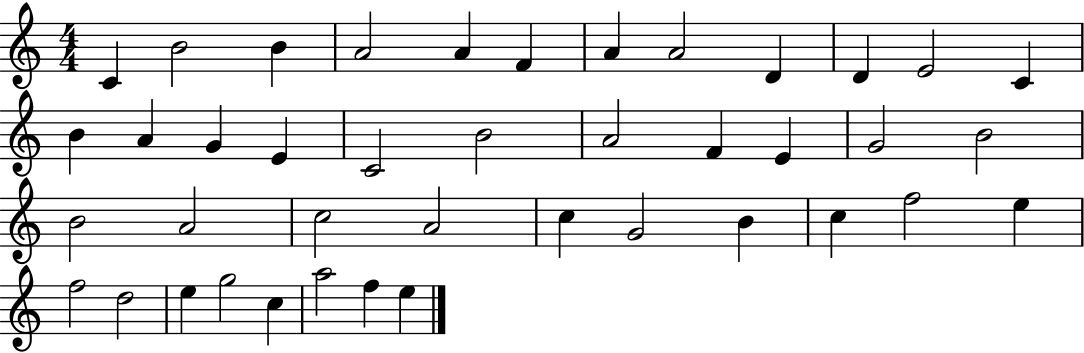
C4/q B4/h B4/q A4/h A4/q F4/q A4/q A4/h D4/q D4/q E4/h C4/q B4/q A4/q G4/q E4/q C4/h B4/h A4/h F4/q E4/q G4/h B4/h B4/h A4/h C5/h A4/h C5/q G4/h B4/q C5/q F5/h E5/q F5/h D5/h E5/q G5/h C5/q A5/h F5/q E5/q